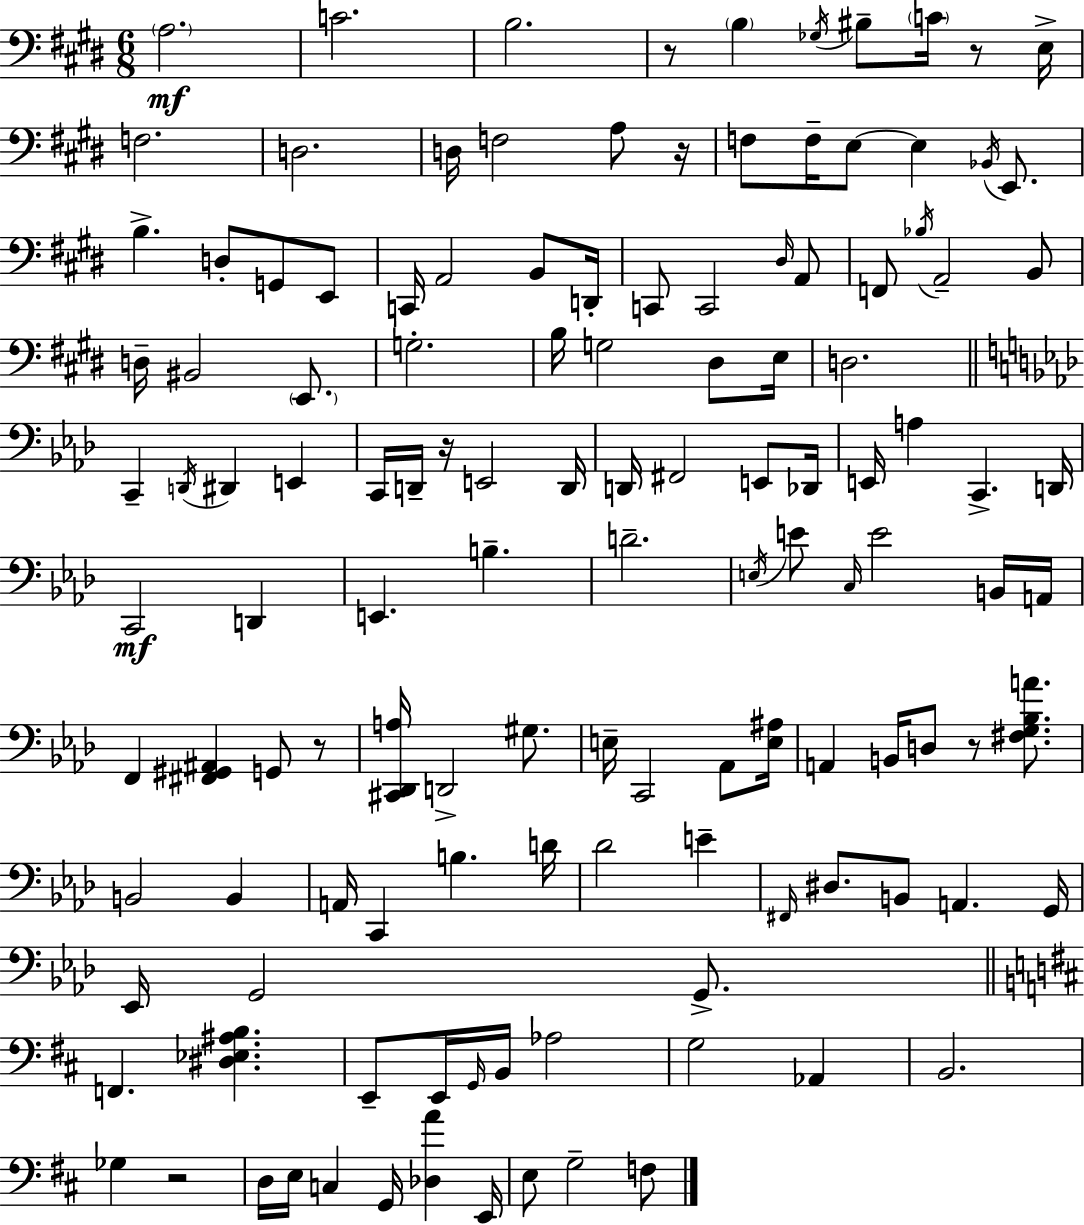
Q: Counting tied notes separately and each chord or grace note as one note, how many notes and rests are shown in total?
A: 128